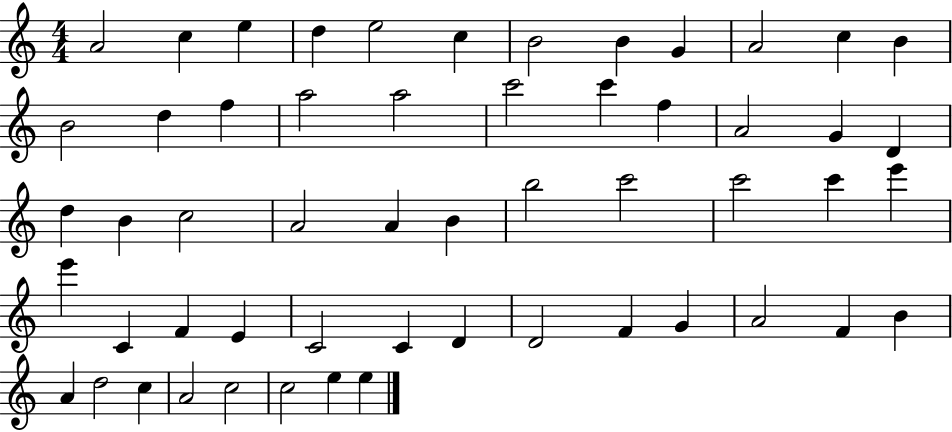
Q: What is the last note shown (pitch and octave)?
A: E5